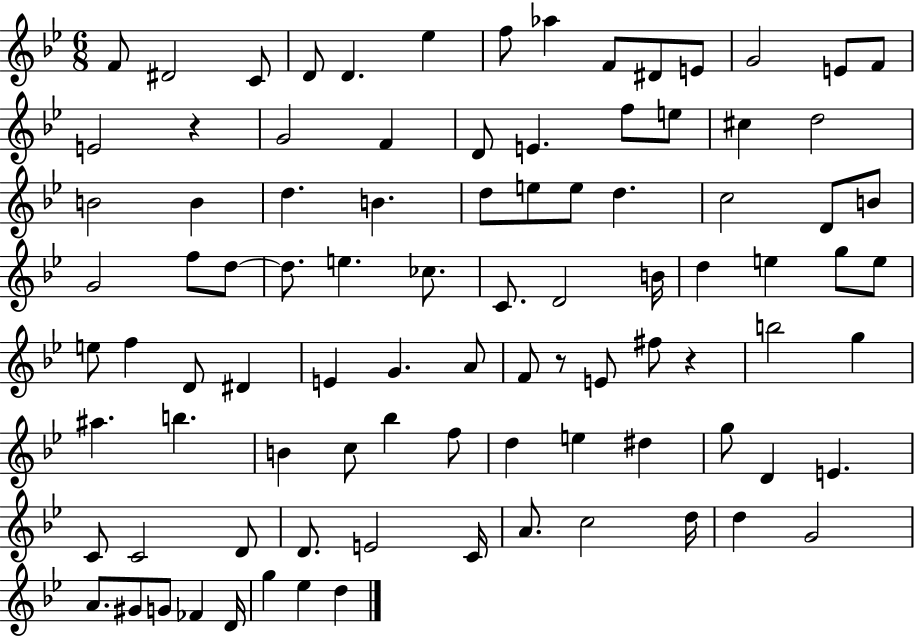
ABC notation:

X:1
T:
M:6/8
L:1/8
K:Bb
F ^D4 C | D D3 e2 | f _a2 F ^D =E | G4 =E F |
=E4 z2 | G4 F2 | D =E3 f =e | ^c2 d4 |
=B4 =B2 | d3 =B3 | d =e =e d3 | c4 D =B |
G4 f d- | d3/2 =e3 _c3/2 | C3/2 D4 =B/2 | d2 =e2 g =e |
=e f2 D ^D2 | =E2 G3 A | F z =E ^f z2 | =b4 g2 |
^a3 =b3 | =B2 c _b2 f | d2 =e2 ^d2 | g D2 =E3 |
C C4 D | D3/2 =E4 C/2 | A3/2 c4 d/2 | d2 G4 |
A3/2 ^G =G _F2 D/2 | g2 e2 d2 |]